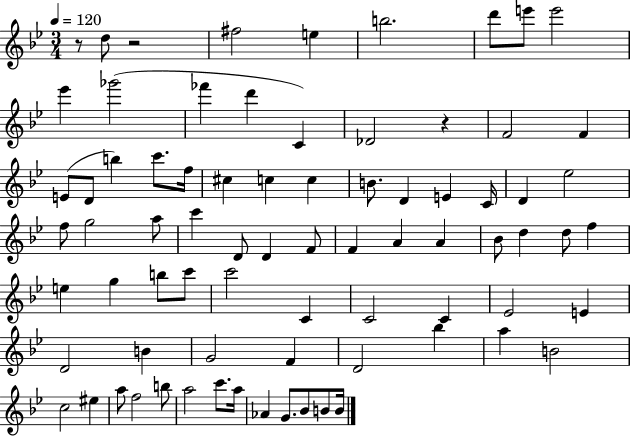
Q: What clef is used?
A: treble